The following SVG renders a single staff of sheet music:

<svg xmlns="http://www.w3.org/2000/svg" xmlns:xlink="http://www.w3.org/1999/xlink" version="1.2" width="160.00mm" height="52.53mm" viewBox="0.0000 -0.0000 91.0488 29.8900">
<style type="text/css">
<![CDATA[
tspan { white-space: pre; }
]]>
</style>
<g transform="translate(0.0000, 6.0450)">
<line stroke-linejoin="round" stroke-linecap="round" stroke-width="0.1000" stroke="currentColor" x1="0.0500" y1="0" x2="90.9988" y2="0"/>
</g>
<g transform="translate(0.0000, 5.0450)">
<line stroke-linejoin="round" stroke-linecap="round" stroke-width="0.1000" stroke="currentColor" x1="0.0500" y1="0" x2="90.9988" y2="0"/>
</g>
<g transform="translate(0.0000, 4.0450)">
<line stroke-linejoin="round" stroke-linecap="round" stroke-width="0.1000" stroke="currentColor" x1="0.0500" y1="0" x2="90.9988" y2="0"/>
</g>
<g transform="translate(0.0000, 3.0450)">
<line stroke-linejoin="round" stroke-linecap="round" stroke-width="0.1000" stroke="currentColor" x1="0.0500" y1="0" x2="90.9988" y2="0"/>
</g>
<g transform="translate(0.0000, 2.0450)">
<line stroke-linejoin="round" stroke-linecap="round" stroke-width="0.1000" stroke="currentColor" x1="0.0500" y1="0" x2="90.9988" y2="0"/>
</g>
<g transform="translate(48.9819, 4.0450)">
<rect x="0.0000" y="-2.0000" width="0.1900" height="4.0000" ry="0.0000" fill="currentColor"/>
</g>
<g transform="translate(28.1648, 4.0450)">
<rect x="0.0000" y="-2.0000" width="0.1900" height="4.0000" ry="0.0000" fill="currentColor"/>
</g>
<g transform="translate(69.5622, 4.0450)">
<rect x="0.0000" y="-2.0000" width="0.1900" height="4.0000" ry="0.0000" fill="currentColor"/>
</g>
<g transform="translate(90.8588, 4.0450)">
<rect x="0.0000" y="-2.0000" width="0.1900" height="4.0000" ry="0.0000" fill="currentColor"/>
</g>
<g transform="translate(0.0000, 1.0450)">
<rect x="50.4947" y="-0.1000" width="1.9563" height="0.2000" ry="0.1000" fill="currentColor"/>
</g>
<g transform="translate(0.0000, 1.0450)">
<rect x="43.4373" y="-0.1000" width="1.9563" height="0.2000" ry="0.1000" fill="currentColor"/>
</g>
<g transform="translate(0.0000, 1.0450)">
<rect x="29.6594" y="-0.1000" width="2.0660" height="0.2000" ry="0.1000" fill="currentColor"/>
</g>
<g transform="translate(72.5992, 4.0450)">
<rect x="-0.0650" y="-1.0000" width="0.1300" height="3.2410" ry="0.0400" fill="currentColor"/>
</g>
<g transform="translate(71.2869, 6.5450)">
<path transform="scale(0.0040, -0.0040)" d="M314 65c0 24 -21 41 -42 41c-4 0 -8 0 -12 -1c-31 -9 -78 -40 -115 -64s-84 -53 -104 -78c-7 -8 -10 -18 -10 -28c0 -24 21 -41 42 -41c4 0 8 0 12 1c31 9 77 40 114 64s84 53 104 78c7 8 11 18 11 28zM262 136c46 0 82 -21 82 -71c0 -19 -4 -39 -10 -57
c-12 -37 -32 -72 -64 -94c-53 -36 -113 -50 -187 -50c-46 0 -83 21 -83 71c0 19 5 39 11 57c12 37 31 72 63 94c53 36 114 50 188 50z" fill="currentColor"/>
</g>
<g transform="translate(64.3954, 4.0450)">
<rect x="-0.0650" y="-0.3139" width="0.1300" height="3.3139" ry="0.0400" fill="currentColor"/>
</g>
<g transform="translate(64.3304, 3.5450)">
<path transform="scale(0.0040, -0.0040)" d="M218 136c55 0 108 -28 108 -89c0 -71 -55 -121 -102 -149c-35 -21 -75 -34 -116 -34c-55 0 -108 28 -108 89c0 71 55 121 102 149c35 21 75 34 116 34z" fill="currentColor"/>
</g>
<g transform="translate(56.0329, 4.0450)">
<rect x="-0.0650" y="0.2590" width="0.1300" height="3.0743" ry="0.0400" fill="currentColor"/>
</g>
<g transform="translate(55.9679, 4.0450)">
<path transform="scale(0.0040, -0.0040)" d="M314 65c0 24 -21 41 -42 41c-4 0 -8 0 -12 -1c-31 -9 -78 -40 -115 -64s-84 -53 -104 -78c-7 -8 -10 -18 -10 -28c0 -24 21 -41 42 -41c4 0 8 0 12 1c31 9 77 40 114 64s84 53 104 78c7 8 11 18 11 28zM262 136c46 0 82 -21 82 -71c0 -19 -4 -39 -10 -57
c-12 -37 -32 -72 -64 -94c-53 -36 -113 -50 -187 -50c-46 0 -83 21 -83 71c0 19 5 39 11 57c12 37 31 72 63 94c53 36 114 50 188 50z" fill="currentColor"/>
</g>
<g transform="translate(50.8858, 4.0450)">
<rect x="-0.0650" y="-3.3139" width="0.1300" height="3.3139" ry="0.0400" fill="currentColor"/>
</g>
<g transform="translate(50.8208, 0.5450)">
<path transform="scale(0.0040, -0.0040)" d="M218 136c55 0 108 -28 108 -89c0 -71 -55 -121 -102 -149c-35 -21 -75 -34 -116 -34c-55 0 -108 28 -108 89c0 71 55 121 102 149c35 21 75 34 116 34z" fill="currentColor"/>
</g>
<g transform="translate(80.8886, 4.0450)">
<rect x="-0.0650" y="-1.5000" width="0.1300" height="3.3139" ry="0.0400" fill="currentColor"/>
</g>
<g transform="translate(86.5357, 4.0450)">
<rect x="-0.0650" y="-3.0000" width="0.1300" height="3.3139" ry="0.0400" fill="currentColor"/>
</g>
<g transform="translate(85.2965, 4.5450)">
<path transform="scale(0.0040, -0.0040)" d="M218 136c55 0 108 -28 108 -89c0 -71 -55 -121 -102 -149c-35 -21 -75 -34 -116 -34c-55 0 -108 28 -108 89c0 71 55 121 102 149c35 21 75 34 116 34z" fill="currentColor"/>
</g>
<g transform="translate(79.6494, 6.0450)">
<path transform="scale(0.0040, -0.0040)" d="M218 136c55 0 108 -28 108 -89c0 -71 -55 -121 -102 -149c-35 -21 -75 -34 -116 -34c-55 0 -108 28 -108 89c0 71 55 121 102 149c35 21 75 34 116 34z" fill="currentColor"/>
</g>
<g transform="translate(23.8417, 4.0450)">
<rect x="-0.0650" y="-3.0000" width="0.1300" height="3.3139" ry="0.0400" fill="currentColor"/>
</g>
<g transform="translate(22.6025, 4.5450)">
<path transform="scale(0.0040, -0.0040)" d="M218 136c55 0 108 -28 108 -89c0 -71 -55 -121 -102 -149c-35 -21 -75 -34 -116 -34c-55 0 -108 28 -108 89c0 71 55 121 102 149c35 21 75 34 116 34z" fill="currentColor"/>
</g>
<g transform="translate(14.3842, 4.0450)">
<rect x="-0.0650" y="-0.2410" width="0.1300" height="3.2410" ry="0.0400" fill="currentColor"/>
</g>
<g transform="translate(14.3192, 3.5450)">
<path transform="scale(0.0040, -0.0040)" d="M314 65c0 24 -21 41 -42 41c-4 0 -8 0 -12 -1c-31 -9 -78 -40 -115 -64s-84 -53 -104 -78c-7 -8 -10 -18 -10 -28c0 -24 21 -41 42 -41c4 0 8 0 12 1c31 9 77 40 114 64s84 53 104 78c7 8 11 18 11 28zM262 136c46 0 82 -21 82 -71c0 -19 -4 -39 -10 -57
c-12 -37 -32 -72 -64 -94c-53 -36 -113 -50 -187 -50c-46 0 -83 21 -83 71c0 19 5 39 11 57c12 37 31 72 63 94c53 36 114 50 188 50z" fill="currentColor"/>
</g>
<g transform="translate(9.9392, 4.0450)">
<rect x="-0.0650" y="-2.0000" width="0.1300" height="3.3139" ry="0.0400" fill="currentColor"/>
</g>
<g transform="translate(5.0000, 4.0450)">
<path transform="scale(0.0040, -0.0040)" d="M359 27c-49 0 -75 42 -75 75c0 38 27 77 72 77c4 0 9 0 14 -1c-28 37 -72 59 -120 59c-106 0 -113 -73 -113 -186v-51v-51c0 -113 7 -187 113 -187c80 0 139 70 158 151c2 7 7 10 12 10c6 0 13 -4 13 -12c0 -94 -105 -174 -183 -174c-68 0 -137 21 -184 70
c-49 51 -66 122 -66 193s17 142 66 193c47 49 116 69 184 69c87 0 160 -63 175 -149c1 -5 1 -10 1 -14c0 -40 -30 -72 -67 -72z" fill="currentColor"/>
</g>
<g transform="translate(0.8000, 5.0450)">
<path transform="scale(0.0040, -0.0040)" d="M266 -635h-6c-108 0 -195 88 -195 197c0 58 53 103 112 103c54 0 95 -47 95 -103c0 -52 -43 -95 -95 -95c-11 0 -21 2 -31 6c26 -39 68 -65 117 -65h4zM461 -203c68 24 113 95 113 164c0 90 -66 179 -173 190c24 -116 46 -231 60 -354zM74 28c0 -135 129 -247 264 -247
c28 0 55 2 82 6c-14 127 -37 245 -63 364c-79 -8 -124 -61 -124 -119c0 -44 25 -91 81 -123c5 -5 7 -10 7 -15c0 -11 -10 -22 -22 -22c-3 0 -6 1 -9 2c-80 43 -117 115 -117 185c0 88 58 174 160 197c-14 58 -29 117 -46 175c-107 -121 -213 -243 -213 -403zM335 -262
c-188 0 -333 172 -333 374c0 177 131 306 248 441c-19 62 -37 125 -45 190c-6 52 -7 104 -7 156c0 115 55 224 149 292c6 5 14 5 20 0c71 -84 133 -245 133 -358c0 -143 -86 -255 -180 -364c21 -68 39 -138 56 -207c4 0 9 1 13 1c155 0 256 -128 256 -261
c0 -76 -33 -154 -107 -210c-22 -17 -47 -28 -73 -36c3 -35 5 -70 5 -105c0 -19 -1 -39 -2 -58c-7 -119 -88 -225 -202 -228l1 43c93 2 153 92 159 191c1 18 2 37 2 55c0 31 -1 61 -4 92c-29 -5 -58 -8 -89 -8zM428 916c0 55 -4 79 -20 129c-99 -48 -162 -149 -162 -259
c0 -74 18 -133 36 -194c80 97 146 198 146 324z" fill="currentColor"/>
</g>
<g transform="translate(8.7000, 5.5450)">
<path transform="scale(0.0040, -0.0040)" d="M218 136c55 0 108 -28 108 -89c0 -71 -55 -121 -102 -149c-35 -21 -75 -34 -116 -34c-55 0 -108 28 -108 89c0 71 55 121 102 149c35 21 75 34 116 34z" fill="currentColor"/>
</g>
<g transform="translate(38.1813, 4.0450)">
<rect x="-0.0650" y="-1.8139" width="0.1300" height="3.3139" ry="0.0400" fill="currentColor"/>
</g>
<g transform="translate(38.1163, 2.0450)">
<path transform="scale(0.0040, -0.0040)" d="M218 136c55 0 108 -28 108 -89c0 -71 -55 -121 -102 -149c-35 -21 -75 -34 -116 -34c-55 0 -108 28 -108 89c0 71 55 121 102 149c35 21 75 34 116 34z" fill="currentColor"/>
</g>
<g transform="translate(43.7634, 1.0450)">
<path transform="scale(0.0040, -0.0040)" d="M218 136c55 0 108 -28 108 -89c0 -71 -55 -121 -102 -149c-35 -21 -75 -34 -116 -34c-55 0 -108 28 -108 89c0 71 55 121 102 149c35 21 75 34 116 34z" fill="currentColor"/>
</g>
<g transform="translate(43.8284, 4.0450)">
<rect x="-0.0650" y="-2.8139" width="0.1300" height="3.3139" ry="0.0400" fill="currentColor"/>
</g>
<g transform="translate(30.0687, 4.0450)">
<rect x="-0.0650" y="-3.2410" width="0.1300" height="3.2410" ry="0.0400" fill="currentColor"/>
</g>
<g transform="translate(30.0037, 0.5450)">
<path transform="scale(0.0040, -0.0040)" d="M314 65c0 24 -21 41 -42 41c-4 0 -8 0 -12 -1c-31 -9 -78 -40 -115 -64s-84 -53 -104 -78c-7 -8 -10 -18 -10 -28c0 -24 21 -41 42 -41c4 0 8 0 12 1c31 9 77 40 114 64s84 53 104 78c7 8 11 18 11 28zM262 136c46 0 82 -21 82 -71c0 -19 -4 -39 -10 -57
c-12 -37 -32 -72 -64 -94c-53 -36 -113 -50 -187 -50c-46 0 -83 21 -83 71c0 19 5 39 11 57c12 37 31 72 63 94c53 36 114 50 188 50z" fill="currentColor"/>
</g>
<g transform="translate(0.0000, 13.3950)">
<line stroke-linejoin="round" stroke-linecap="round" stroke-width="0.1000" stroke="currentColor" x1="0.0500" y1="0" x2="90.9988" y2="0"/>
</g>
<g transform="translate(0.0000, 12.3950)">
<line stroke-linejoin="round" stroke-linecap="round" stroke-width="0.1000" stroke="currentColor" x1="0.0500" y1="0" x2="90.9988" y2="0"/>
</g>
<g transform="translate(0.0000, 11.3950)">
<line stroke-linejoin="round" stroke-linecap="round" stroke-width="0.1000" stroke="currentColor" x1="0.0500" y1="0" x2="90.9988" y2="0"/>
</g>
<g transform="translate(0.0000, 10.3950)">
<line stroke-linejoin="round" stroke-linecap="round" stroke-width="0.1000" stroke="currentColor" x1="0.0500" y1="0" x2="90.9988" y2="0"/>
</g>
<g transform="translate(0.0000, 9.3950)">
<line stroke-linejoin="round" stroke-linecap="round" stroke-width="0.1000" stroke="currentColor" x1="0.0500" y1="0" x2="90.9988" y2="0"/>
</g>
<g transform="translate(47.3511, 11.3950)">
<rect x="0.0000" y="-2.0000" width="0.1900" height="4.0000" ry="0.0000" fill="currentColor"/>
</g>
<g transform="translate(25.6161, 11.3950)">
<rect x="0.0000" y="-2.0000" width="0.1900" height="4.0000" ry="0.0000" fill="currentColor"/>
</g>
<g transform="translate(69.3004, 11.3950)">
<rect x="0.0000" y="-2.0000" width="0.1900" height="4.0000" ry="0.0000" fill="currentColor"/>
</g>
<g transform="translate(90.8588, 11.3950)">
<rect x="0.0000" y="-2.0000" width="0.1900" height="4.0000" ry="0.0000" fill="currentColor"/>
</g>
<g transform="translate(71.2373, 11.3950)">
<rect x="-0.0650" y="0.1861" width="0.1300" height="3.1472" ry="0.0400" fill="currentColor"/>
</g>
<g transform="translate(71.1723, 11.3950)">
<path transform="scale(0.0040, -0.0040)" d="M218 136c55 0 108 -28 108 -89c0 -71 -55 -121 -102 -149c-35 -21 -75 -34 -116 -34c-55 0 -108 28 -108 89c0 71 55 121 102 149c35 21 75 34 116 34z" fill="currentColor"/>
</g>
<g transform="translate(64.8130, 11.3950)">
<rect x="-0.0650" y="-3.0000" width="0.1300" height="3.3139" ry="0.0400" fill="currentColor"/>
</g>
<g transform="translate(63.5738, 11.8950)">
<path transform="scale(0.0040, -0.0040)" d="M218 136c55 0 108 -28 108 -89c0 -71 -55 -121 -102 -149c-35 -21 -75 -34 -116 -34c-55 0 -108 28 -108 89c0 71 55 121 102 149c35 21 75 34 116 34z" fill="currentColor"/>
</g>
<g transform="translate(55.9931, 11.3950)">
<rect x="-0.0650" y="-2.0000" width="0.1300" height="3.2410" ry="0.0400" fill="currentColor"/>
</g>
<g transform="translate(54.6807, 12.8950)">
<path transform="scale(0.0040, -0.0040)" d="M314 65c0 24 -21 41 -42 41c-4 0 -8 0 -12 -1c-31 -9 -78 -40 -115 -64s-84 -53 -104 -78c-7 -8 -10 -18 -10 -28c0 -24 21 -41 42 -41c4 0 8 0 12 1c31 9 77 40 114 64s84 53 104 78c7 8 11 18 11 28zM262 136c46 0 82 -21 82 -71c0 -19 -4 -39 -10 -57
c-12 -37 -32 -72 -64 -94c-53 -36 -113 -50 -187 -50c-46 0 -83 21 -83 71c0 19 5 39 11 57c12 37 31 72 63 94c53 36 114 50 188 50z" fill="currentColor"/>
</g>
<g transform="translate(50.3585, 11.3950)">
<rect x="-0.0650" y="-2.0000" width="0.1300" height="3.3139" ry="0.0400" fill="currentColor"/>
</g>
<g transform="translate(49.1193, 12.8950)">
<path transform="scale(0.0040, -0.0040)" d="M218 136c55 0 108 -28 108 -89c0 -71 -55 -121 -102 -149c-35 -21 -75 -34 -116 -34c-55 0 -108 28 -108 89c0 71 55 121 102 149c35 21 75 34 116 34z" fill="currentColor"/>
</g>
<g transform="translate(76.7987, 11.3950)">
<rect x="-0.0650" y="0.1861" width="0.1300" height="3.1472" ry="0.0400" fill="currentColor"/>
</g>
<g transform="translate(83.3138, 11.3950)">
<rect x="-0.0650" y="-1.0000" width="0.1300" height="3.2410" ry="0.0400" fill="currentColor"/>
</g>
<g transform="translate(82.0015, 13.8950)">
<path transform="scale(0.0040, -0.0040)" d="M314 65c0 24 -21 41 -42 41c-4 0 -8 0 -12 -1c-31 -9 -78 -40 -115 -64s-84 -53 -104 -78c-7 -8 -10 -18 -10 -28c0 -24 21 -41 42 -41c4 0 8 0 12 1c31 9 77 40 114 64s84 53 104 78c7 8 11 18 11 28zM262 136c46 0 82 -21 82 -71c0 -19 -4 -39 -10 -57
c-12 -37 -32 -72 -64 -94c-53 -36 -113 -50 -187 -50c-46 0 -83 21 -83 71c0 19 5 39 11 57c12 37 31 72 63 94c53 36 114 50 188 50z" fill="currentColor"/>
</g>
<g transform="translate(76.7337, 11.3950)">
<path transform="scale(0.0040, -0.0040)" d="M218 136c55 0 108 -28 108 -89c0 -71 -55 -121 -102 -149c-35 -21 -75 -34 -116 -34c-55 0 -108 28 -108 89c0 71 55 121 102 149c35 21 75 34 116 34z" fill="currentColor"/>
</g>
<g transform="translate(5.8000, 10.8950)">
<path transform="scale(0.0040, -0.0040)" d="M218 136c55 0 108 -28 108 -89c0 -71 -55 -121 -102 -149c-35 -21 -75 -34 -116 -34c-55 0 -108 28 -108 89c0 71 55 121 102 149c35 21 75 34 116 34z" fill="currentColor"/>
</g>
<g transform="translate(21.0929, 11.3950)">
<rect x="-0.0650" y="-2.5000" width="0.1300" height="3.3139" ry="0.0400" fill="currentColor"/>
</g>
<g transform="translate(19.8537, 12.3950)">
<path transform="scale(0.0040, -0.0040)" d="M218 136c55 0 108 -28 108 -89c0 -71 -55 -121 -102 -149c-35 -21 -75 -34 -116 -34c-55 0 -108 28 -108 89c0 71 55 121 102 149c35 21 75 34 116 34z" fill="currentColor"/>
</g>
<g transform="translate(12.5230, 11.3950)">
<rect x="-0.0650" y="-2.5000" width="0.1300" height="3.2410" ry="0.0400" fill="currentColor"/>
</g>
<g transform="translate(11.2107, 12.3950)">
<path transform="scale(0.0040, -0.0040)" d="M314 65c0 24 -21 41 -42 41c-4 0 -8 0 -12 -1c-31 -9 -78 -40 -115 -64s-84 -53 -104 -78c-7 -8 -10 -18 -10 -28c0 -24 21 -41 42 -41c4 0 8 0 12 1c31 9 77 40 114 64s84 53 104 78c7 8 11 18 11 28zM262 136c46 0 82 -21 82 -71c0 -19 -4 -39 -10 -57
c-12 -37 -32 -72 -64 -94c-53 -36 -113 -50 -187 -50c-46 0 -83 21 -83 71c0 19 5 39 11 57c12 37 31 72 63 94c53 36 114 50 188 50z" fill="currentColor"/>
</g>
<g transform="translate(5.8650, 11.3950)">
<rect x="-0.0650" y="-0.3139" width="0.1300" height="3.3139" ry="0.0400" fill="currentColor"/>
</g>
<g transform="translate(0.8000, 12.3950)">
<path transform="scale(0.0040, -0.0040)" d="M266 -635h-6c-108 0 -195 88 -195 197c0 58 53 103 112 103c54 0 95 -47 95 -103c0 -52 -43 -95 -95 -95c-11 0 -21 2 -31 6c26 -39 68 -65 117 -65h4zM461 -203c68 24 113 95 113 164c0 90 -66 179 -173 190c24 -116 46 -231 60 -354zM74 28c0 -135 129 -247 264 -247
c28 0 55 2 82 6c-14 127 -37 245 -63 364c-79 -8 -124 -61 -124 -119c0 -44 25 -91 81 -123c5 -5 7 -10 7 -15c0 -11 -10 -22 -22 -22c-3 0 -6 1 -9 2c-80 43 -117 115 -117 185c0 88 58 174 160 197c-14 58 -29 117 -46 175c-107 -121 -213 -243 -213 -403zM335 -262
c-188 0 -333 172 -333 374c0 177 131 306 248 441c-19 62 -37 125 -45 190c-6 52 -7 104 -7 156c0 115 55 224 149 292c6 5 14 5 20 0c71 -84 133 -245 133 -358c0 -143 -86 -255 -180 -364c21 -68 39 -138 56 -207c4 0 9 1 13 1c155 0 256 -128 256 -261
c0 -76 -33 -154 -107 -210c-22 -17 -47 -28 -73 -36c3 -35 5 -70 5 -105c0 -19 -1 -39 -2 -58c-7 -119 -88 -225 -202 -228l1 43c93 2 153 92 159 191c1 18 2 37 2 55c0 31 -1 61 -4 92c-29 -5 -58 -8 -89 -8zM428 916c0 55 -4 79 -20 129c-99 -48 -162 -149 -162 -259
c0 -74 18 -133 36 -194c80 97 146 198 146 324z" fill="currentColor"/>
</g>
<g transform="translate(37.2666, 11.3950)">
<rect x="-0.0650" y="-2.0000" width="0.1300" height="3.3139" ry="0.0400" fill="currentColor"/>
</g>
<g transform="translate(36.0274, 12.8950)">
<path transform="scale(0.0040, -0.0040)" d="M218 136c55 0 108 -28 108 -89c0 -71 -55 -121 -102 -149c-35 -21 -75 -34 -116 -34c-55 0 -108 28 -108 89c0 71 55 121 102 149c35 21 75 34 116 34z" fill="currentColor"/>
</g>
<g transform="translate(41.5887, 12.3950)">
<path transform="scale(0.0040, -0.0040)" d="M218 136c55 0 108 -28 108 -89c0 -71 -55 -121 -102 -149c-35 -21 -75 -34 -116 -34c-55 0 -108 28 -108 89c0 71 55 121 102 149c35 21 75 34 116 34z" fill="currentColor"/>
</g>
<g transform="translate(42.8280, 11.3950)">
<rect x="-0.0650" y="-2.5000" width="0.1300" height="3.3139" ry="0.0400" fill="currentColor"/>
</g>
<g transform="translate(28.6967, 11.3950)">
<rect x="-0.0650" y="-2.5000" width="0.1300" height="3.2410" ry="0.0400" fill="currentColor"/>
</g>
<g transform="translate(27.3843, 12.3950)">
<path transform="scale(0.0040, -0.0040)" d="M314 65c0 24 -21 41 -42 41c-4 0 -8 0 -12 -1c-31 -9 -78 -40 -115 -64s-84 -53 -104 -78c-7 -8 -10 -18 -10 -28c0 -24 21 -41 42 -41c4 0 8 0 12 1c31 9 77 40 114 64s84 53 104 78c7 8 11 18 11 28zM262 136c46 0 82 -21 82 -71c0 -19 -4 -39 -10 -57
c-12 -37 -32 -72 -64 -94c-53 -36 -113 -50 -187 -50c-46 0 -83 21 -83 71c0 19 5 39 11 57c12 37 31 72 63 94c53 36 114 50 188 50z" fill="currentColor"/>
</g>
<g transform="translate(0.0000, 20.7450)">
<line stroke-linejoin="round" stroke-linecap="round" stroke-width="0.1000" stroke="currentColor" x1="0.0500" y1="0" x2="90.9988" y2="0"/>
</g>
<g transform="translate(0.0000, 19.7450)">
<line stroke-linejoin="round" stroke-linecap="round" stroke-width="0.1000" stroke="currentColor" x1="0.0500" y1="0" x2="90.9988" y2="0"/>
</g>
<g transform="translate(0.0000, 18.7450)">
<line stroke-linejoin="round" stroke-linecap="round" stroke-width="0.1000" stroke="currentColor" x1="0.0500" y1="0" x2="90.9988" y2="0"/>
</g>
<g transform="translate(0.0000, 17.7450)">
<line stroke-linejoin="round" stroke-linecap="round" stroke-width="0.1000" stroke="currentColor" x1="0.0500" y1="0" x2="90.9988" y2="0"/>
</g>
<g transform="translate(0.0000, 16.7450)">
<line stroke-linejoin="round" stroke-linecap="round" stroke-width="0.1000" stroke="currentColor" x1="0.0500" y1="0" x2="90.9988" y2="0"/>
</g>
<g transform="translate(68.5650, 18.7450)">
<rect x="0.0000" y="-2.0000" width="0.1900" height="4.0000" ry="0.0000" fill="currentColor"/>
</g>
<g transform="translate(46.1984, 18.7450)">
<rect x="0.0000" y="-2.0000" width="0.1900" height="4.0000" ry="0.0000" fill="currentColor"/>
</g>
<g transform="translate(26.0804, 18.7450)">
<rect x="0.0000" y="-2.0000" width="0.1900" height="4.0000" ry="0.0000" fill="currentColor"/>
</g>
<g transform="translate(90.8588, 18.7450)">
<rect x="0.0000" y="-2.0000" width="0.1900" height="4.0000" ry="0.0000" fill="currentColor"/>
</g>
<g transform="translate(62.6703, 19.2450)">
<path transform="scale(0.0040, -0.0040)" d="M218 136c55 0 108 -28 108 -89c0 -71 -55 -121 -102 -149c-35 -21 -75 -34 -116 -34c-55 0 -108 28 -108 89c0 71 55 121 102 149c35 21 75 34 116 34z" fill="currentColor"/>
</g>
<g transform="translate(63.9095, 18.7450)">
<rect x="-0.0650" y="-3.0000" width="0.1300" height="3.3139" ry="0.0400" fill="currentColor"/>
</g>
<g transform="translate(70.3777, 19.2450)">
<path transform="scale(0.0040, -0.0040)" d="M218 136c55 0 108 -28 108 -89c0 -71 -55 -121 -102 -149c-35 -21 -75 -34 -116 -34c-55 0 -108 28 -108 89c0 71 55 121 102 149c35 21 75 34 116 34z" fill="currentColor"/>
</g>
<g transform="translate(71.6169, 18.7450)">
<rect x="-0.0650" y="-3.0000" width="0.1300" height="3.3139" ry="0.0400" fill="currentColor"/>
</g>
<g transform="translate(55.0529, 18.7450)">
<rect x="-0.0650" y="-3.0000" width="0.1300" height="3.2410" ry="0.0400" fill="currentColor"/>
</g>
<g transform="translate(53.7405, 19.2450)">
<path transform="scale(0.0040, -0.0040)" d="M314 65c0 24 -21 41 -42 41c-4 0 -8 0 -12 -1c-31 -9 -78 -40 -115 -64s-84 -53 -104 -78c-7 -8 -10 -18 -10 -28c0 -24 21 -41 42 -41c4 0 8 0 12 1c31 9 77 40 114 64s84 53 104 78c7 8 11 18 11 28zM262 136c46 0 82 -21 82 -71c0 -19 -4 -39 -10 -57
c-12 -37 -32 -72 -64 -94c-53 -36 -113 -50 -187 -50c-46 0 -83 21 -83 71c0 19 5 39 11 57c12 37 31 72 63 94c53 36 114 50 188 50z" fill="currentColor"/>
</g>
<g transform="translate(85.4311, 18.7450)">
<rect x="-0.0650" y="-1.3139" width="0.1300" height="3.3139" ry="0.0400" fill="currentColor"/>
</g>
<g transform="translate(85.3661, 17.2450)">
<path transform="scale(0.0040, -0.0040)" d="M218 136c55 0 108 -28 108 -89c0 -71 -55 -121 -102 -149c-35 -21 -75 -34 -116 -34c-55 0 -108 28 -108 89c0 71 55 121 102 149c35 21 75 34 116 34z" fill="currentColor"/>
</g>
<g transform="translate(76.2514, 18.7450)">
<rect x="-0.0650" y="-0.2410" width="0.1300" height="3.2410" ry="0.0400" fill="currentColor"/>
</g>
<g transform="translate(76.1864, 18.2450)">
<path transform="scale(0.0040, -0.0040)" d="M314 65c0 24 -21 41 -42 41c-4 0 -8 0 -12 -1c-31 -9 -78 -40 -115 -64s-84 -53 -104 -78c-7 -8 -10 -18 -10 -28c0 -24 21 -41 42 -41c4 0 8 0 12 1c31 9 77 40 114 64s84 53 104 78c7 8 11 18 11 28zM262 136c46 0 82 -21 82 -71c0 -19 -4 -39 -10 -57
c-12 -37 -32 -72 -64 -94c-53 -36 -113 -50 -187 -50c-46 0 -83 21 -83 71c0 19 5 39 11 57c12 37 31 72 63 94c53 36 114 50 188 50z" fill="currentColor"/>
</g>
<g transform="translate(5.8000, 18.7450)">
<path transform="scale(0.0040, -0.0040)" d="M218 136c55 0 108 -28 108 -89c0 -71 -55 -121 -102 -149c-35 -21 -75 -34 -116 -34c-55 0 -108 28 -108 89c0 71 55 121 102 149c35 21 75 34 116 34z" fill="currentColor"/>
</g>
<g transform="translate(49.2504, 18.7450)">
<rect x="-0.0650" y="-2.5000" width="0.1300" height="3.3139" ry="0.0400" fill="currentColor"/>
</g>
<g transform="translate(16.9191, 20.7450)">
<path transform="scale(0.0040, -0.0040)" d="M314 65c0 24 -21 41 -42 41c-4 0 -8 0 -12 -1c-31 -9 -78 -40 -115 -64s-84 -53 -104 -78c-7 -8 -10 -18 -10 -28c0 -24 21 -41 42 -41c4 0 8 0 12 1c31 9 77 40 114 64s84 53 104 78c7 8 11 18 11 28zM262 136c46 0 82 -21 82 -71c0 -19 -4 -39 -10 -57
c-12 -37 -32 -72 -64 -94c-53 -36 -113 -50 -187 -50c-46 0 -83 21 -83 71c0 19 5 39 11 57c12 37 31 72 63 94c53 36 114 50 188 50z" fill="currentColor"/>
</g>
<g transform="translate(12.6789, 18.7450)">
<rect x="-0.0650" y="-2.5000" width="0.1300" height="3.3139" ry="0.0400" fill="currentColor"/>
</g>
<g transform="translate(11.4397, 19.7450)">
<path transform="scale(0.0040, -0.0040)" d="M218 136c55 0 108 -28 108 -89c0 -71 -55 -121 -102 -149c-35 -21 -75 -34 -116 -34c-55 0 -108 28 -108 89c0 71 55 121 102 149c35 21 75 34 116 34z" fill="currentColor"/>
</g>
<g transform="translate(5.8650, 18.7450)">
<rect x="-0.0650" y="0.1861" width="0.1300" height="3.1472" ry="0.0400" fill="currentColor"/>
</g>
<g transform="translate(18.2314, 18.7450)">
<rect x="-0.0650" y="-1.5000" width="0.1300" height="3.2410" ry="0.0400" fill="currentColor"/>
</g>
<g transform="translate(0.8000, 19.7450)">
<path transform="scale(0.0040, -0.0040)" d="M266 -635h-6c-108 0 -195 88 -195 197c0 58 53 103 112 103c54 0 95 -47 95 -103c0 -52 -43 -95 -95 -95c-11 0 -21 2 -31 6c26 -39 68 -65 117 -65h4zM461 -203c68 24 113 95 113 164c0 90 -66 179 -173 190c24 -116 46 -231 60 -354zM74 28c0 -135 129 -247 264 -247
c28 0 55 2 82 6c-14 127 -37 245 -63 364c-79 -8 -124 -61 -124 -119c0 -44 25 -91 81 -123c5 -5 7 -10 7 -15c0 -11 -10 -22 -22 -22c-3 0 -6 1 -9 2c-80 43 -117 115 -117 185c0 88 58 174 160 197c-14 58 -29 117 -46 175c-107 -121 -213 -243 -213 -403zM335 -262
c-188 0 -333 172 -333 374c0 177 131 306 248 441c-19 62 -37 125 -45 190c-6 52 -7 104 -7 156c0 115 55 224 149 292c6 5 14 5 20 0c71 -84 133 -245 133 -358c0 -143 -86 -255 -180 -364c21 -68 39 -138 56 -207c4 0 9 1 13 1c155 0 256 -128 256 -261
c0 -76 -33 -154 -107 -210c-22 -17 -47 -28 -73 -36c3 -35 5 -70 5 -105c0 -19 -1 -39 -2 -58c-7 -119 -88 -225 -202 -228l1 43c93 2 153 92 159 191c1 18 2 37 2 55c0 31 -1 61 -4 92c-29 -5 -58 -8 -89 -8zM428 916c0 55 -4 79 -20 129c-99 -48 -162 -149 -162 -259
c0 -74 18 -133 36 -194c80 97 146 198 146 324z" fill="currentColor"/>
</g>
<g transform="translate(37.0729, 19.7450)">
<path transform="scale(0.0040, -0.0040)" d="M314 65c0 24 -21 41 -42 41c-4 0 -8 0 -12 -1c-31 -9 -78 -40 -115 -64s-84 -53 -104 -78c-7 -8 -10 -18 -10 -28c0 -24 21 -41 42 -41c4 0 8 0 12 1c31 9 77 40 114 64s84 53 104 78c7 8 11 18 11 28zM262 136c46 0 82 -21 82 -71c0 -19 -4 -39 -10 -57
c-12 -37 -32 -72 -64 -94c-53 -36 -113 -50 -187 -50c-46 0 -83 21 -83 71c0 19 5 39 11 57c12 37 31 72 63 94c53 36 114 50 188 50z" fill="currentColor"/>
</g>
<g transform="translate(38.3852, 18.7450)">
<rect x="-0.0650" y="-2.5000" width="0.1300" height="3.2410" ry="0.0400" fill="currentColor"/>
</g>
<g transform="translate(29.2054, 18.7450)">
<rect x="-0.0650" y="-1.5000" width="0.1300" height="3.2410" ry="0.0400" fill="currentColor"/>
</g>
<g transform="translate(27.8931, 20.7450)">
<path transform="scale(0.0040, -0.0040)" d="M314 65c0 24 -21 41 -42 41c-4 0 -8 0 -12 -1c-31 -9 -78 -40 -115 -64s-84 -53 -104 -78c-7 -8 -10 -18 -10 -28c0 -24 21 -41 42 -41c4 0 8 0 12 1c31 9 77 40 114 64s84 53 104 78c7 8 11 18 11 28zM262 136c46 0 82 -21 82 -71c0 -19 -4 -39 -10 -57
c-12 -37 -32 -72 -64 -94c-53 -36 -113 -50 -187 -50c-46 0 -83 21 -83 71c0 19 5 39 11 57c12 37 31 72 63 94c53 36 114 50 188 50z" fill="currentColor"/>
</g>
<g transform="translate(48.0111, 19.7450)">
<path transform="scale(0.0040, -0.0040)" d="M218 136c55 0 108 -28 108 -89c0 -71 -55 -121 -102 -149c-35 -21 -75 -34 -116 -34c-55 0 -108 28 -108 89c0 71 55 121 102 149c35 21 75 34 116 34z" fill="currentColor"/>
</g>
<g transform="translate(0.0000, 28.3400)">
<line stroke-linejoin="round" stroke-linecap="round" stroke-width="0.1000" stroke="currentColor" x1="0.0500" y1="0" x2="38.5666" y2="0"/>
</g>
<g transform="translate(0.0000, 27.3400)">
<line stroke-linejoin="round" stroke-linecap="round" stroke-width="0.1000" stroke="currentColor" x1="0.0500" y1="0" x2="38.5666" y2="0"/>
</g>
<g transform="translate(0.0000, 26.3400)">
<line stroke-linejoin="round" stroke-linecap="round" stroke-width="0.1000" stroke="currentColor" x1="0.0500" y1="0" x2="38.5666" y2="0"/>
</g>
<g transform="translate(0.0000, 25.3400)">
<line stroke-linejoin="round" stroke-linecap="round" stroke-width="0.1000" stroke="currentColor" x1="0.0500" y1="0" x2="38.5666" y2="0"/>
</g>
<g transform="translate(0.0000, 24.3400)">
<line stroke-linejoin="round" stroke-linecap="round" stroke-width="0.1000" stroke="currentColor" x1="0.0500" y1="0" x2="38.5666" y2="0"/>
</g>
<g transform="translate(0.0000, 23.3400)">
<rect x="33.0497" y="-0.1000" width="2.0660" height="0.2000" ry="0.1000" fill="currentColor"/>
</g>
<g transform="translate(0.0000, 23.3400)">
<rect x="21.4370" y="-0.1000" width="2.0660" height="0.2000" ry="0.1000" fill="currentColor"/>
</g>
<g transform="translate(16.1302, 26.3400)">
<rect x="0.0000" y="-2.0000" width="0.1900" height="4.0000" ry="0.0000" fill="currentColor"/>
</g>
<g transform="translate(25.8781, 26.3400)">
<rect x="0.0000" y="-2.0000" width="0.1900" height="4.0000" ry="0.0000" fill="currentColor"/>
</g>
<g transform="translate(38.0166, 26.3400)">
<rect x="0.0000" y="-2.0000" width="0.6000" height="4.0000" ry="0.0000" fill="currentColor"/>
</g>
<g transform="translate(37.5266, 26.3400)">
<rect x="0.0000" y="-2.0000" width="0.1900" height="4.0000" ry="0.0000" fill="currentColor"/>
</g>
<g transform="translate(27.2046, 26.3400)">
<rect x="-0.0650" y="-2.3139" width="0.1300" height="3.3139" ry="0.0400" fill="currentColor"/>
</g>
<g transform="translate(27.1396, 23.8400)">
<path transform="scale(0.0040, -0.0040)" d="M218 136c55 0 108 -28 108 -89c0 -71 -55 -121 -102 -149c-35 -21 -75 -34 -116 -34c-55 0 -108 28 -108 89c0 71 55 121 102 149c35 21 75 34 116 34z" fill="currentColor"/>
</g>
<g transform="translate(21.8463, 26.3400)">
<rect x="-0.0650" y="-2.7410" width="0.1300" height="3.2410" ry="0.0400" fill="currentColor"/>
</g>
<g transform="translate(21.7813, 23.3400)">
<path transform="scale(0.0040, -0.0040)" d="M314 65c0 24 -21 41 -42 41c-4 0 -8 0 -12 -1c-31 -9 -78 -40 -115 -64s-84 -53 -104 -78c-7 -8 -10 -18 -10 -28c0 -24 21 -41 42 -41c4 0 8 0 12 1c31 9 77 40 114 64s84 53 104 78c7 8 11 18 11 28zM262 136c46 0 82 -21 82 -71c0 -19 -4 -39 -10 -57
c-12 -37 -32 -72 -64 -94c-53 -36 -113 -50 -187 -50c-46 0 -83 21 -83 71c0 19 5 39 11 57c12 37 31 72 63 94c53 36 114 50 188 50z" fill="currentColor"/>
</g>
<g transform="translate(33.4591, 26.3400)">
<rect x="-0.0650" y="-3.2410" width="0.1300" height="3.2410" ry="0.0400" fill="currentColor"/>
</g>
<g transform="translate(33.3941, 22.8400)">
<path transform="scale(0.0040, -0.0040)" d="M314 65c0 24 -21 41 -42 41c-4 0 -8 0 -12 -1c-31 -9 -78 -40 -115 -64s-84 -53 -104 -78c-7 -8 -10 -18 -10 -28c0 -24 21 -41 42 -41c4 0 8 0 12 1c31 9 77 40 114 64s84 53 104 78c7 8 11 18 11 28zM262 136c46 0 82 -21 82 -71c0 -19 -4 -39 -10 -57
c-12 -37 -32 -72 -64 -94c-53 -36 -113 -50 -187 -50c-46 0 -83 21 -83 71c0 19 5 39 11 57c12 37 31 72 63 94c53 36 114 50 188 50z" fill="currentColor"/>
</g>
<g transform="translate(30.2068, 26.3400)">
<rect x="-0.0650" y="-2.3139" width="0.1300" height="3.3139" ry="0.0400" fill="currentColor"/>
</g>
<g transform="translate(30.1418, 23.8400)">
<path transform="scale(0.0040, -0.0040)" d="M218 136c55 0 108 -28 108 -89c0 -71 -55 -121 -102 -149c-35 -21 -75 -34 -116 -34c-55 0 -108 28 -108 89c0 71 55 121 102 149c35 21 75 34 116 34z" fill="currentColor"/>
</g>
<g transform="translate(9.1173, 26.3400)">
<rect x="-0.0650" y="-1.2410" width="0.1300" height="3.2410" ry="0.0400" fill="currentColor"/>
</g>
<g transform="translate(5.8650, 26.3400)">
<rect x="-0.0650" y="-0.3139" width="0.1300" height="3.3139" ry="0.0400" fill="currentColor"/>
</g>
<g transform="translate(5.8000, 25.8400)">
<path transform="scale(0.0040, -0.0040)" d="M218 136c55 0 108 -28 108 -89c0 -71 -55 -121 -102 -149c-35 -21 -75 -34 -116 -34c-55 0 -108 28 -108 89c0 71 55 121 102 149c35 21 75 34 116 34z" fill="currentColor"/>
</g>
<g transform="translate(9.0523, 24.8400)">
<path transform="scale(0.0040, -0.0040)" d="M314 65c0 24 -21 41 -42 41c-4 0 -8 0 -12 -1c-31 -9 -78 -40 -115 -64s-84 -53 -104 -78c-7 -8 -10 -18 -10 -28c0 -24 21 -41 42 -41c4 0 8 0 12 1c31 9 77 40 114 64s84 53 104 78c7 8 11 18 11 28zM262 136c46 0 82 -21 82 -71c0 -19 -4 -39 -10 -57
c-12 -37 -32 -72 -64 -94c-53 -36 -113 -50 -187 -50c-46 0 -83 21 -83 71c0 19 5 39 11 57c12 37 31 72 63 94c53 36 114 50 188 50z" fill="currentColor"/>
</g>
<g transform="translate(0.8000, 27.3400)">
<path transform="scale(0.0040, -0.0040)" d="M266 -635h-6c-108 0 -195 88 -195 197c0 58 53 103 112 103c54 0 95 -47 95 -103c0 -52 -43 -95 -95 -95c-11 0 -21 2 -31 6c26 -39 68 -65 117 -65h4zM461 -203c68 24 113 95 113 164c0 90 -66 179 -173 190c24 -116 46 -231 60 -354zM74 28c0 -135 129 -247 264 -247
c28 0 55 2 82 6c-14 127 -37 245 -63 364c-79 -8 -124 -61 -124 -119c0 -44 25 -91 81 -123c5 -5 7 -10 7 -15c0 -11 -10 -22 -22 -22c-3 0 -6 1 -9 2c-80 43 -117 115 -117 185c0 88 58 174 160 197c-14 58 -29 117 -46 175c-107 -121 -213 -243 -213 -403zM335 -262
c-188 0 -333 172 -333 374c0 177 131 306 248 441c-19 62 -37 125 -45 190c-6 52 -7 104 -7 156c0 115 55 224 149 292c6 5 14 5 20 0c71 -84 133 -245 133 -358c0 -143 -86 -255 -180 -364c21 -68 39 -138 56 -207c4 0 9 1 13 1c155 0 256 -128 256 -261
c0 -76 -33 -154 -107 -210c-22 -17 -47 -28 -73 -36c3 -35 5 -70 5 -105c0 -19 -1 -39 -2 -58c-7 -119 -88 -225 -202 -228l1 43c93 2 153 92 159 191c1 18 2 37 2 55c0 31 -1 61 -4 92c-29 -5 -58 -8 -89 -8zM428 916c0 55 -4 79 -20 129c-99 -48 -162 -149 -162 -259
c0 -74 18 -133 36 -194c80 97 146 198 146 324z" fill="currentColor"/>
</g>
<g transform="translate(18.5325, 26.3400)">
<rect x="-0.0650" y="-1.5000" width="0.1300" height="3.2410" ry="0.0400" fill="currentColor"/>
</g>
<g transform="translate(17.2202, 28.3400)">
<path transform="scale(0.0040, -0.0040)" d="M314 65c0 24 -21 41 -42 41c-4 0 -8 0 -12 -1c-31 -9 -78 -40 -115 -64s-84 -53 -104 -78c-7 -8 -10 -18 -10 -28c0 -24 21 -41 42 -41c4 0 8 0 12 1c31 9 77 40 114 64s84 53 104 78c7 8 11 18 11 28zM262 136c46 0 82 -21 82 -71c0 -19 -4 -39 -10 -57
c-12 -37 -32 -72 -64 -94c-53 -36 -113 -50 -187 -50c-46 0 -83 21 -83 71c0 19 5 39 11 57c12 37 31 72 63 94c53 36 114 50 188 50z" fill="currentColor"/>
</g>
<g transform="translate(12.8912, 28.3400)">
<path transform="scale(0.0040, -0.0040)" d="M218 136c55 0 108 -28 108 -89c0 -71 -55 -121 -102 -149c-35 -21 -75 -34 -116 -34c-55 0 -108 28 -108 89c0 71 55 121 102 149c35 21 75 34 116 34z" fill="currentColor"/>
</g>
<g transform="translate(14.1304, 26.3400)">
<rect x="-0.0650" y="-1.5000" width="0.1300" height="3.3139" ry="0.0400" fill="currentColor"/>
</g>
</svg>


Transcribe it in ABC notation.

X:1
T:
M:C
L:1/8
K:C
F2 c4 A2 | b4 f2 a2 | b2 B4 c2 | D4 E2 A2 |
c2 G4 G2 | G4 F2 G2 | F2 F4 A2 | B2 B2 D4 |
B2 G2 E4 | E4 G4 | G2 A4 A2 | A2 c4 e2 |
c2 e4 E2 | E4 a4 | g2 g2 b4 |]